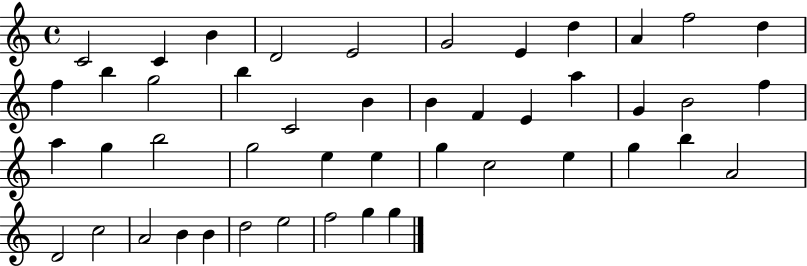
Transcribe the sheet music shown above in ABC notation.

X:1
T:
M:C
L:1/8
K:C
C4 C2 B2 | D4 E4 | G4 E2 d2 | A2 f4 d2 |
f2 b2 g4 | b2 C4 B2 | B2 F2 E2 a2 | G2 B4 f2 |
a2 g2 b4 | g4 e2 e2 | g2 c4 e2 | g2 b2 A4 |
D4 c4 | A4 B2 B2 | d4 e4 | f4 g2 g2 |]